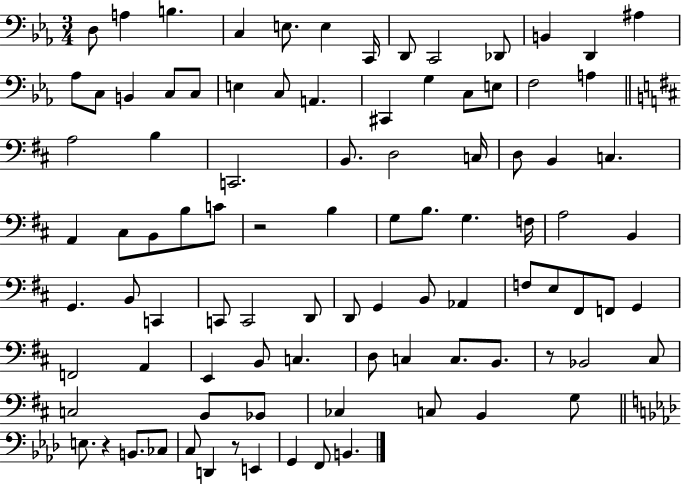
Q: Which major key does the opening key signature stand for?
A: Eb major